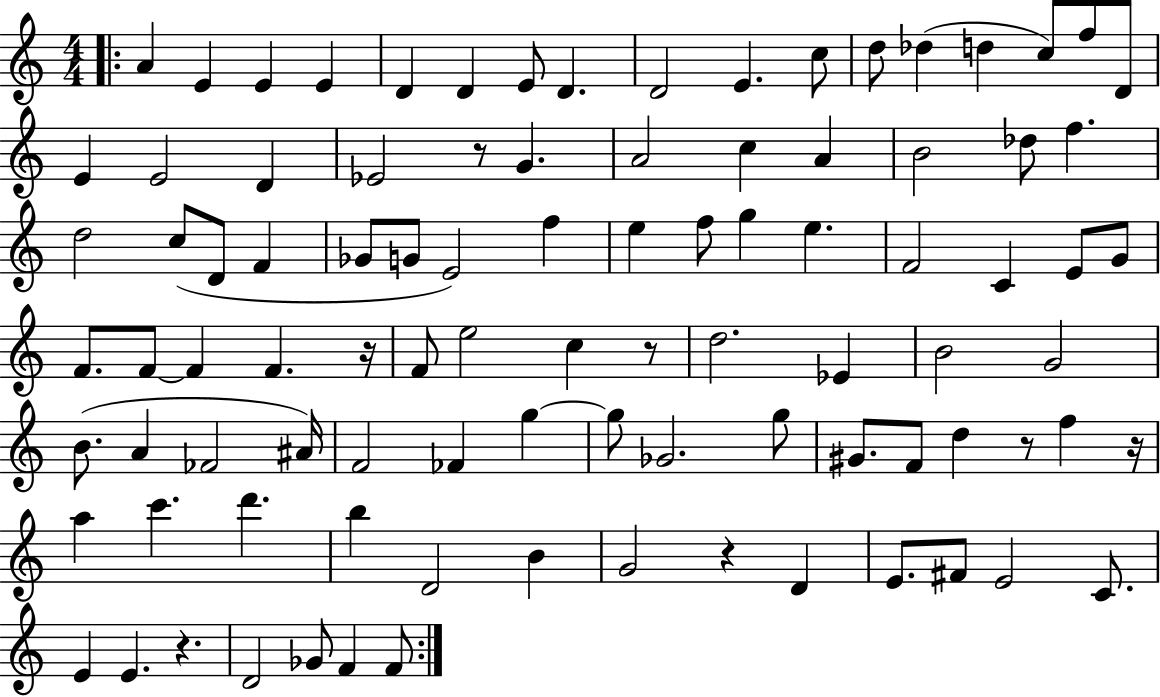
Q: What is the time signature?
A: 4/4